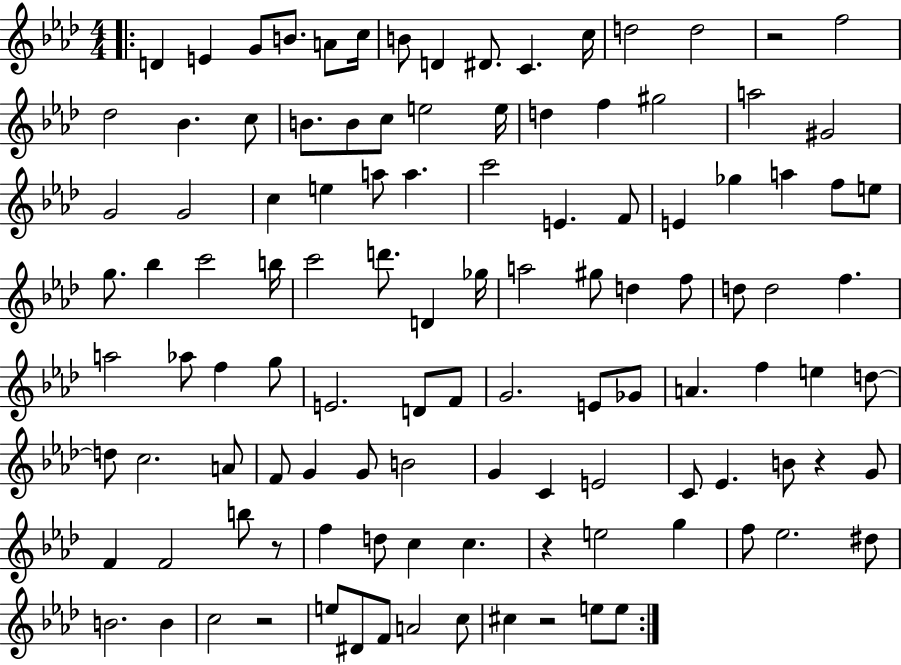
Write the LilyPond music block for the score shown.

{
  \clef treble
  \numericTimeSignature
  \time 4/4
  \key aes \major
  \repeat volta 2 { \bar ".|:" d'4 e'4 g'8 b'8. a'8 c''16 | b'8 d'4 dis'8. c'4. c''16 | d''2 d''2 | r2 f''2 | \break des''2 bes'4. c''8 | b'8. b'8 c''8 e''2 e''16 | d''4 f''4 gis''2 | a''2 gis'2 | \break g'2 g'2 | c''4 e''4 a''8 a''4. | c'''2 e'4. f'8 | e'4 ges''4 a''4 f''8 e''8 | \break g''8. bes''4 c'''2 b''16 | c'''2 d'''8. d'4 ges''16 | a''2 gis''8 d''4 f''8 | d''8 d''2 f''4. | \break a''2 aes''8 f''4 g''8 | e'2. d'8 f'8 | g'2. e'8 ges'8 | a'4. f''4 e''4 d''8~ | \break d''8 c''2. a'8 | f'8 g'4 g'8 b'2 | g'4 c'4 e'2 | c'8 ees'4. b'8 r4 g'8 | \break f'4 f'2 b''8 r8 | f''4 d''8 c''4 c''4. | r4 e''2 g''4 | f''8 ees''2. dis''8 | \break b'2. b'4 | c''2 r2 | e''8 dis'8 f'8 a'2 c''8 | cis''4 r2 e''8 e''8 | \break }
}